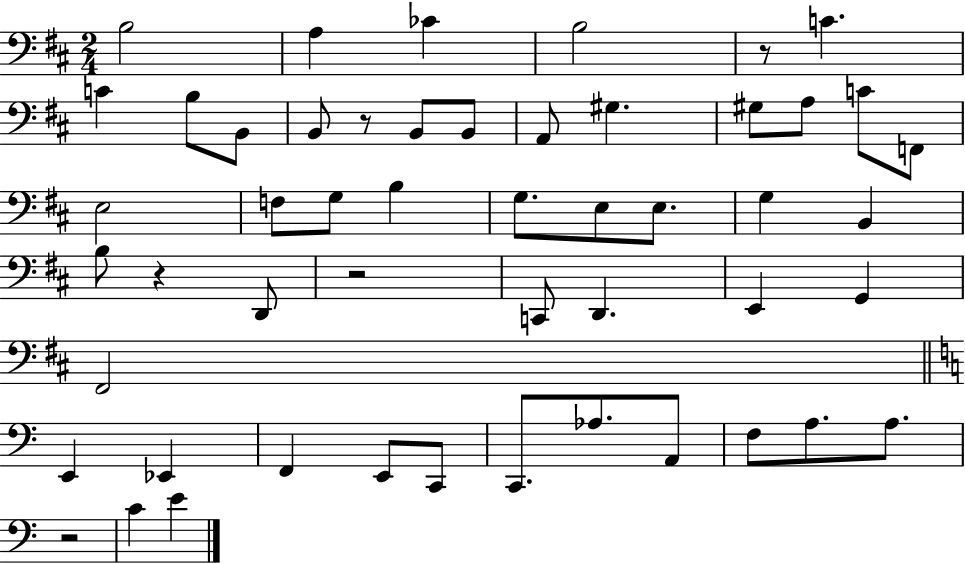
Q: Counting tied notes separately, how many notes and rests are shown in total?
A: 51